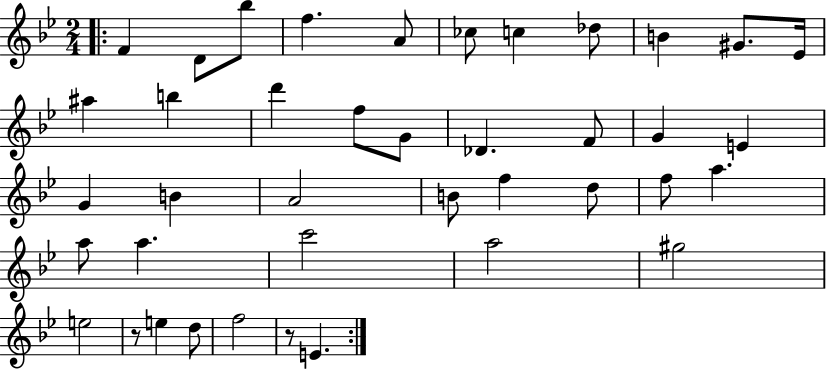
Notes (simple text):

F4/q D4/e Bb5/e F5/q. A4/e Cb5/e C5/q Db5/e B4/q G#4/e. Eb4/s A#5/q B5/q D6/q F5/e G4/e Db4/q. F4/e G4/q E4/q G4/q B4/q A4/h B4/e F5/q D5/e F5/e A5/q. A5/e A5/q. C6/h A5/h G#5/h E5/h R/e E5/q D5/e F5/h R/e E4/q.